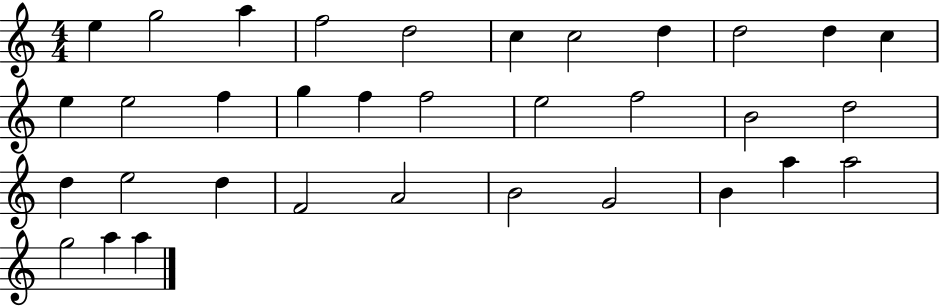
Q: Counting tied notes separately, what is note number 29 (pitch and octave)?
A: B4